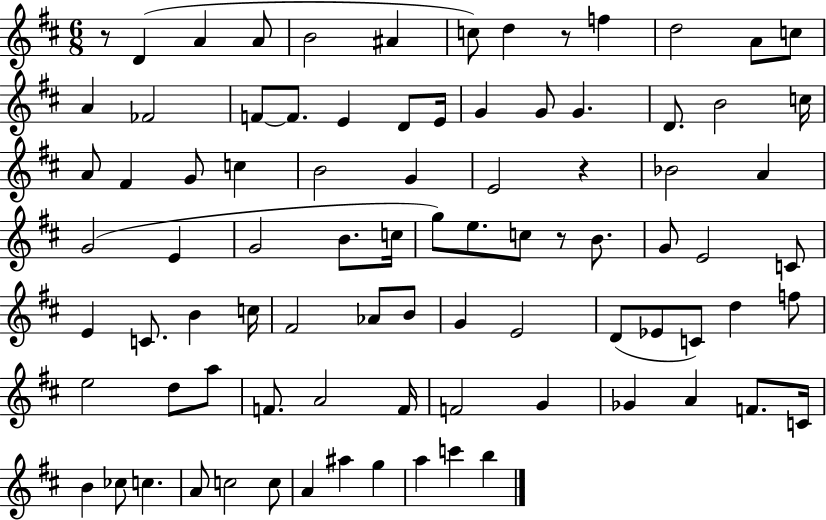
X:1
T:
M:6/8
L:1/8
K:D
z (D2 A2 A | B4 ^A2 | =c) d2 z =f2 | d4 A =c |
A2 _F4 | =F- =F3/2 E2 D E/2 | G2 G G3 | D3/2 B4 =c/2 |
A F2 G =c2 | B4 G2 | E4 z2 | _B4 A2 |
(G4 E2 | G4 B3/2 =c/2 | g) e3/2 =c z B3/2 | G E4 =C |
E2 =C3/2 B2 =c/2 | F4 _A B | G2 E4 | (D _E =C) d2 =f |
e4 d a | =F3/2 A4 =F/2 | =F4 G2 | _G2 A2 =F3/2 =C/2 |
B2 _c =c3 | A =c4 =c | A2 ^a2 g2 | a2 =c'2 b2 |]